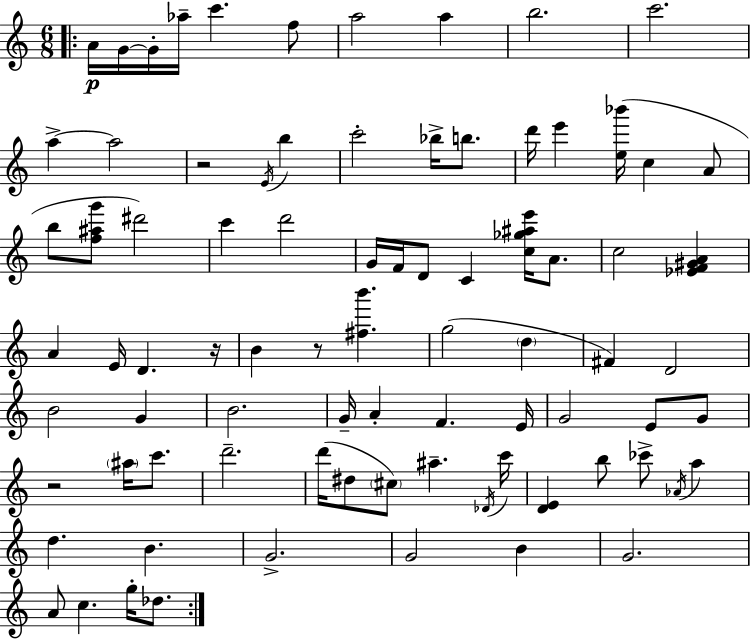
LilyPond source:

{
  \clef treble
  \numericTimeSignature
  \time 6/8
  \key a \minor
  \repeat volta 2 { \bar ".|:" a'16\p g'16~ g'16-. aes''16-- c'''4. f''8 | a''2 a''4 | b''2. | c'''2. | \break a''4->~ a''2 | r2 \acciaccatura { e'16 } b''4 | c'''2-. bes''16-> b''8. | d'''16 e'''4 <e'' bes'''>16( c''4 a'8 | \break b''8 <f'' ais'' g'''>8 dis'''2) | c'''4 d'''2 | g'16 f'16 d'8 c'4 <c'' ges'' ais'' e'''>16 a'8. | c''2 <ees' f' gis' a'>4 | \break a'4 e'16 d'4. r16 | b'4 r8 <fis'' b'''>4. | g''2( \parenthesize d''4 | fis'4) d'2 | \break b'2 g'4 | b'2. | g'16-- a'4-. f'4. e'16 | g'2 e'8 g'8 | \break r2 \parenthesize ais''16 c'''8. | d'''2.-- | d'''16( dis''8 \parenthesize cis''8) ais''4.-- \acciaccatura { des'16 } c'''16 | <d' e'>4 b''8 ces'''8-> \acciaccatura { aes'16 } a''4 | \break d''4. b'4. | g'2.-> | g'2 b'4 | g'2. | \break a'8 c''4. g''16-. des''8. | }
}